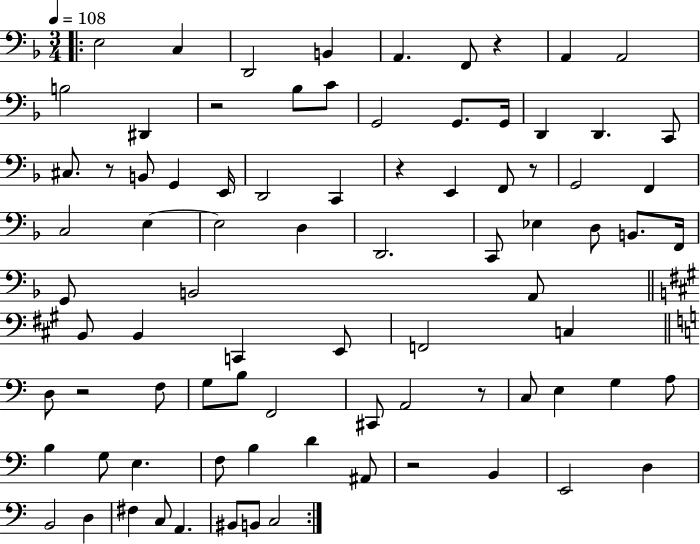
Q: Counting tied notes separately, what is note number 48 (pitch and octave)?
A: D3